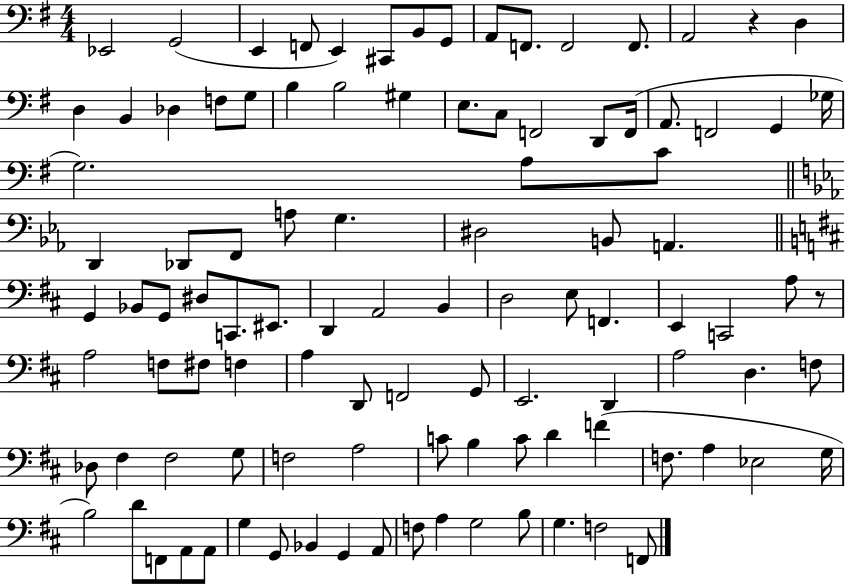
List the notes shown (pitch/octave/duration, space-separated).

Eb2/h G2/h E2/q F2/e E2/q C#2/e B2/e G2/e A2/e F2/e. F2/h F2/e. A2/h R/q D3/q D3/q B2/q Db3/q F3/e G3/e B3/q B3/h G#3/q E3/e. C3/e F2/h D2/e F2/s A2/e. F2/h G2/q Gb3/s G3/h. A3/e C4/e D2/q Db2/e F2/e A3/e G3/q. D#3/h B2/e A2/q. G2/q Bb2/e G2/e D#3/e C2/e. E#2/e. D2/q A2/h B2/q D3/h E3/e F2/q. E2/q C2/h A3/e R/e A3/h F3/e F#3/e F3/q A3/q D2/e F2/h G2/e E2/h. D2/q A3/h D3/q. F3/e Db3/e F#3/q F#3/h G3/e F3/h A3/h C4/e B3/q C4/e D4/q F4/q F3/e. A3/q Eb3/h G3/s B3/h D4/e F2/e A2/e A2/e G3/q G2/e Bb2/q G2/q A2/e F3/e A3/q G3/h B3/e G3/q. F3/h F2/e